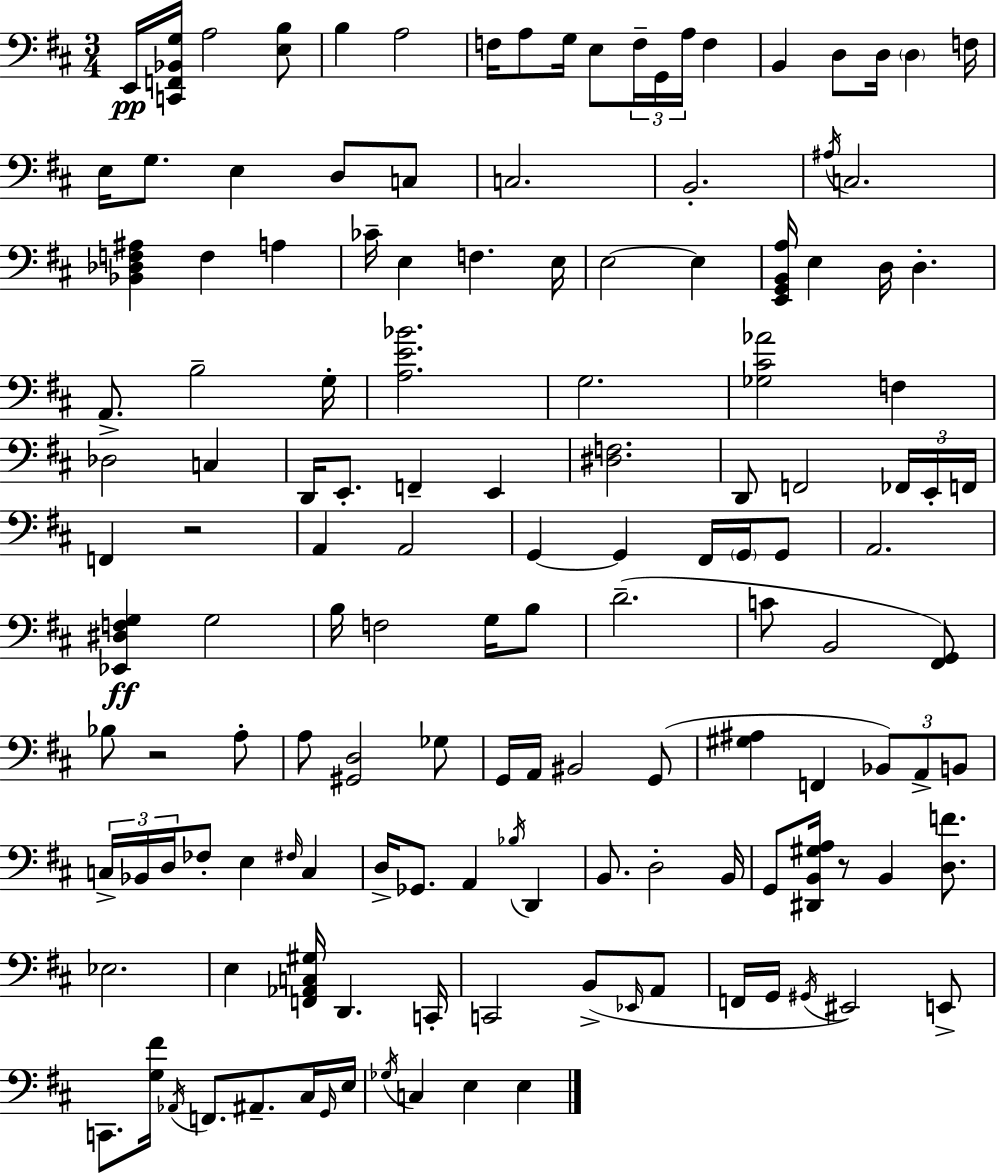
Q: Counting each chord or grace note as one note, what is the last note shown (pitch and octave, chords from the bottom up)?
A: E3